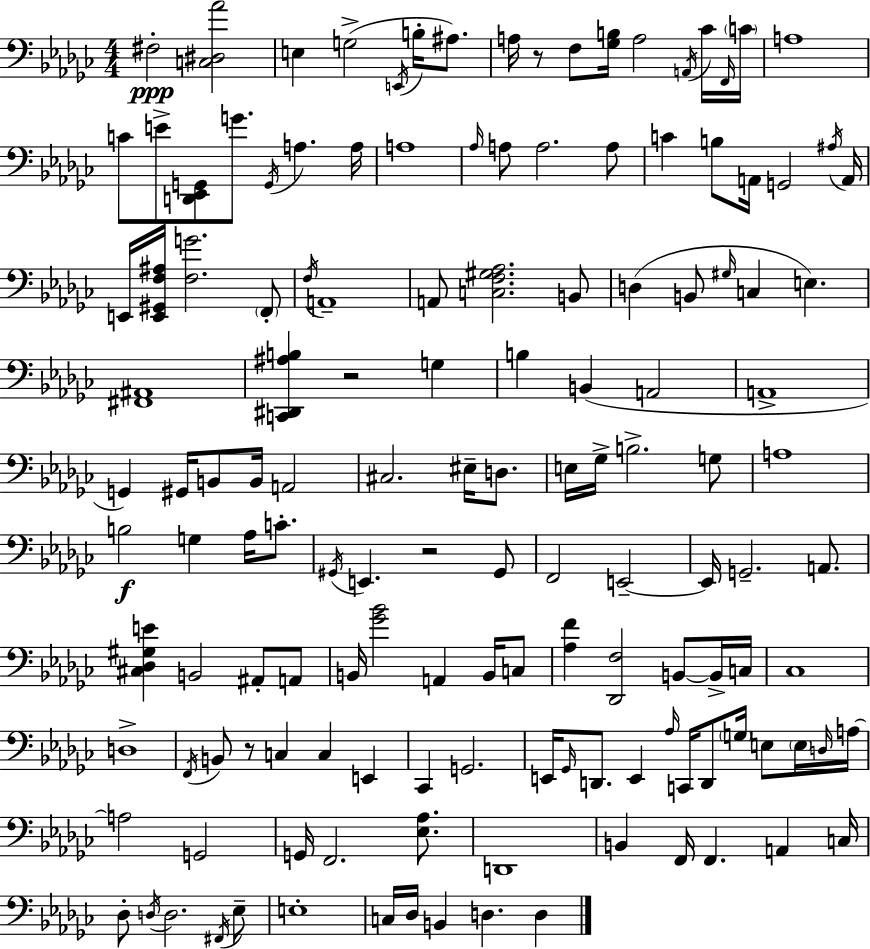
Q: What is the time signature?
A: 4/4